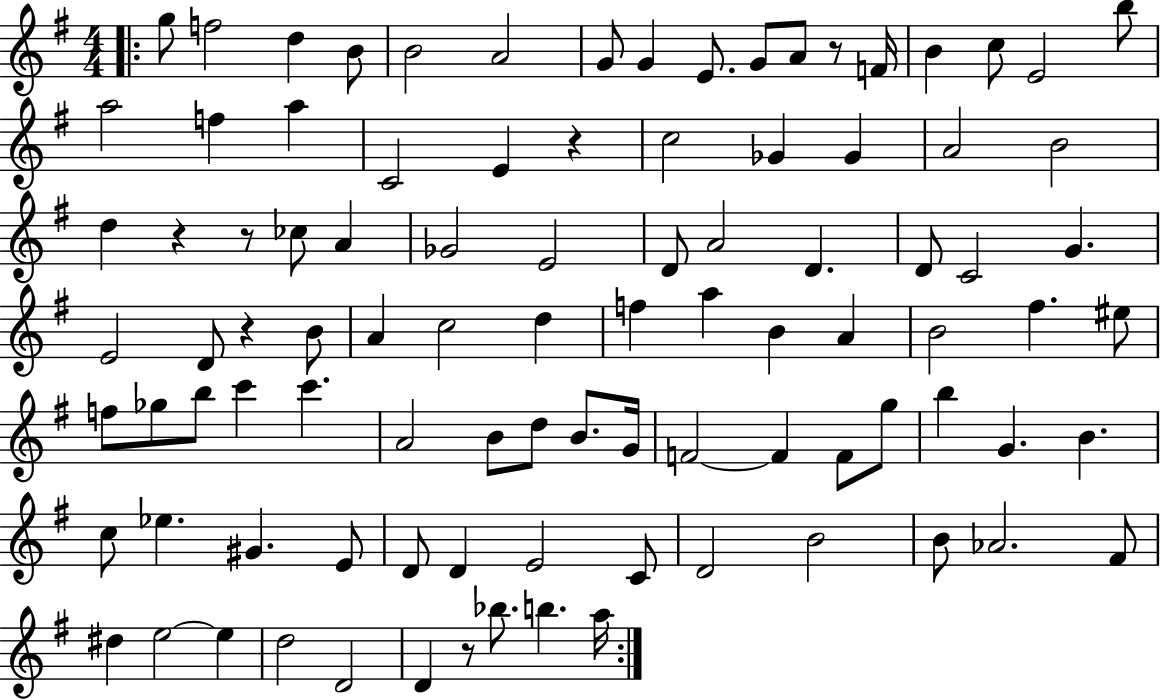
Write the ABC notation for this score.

X:1
T:
M:4/4
L:1/8
K:G
|: g =f4 d2 B | B4 A4 | G G2 E3/2 G A z =F/2 | B2 c E4 b |
a4 =f2 a2 | C4 E2 z2 | c4 _G2 _G2 | A4 B4 |
d2 z2 z _c A2 | _G4 E4 | D A4 D3 | D C4 G3 |
E4 D z2 B | A2 c4 d2 | =f2 a2 B2 A2 | B4 f3 ^e |
=f _g b c'2 c'3 | A4 B d B3/2 G/2 | =F4- =F2 =F g | b2 G3 B3 |
c _e3 ^G3 =E | D D2 E4 C | D4 B4 | B _A6 F |
^d2 e4- e2 | d4 D4 | D2 z _b3/2 =b3 a/2 :|